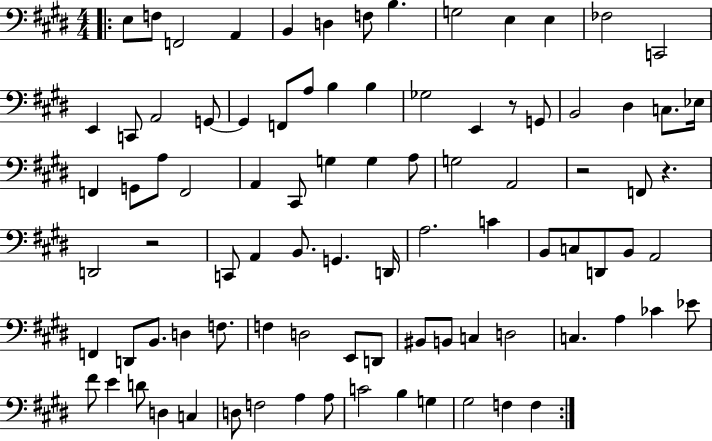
{
  \clef bass
  \numericTimeSignature
  \time 4/4
  \key e \major
  \repeat volta 2 { \bar ".|:" e8 f8 f,2 a,4 | b,4 d4 f8 b4. | g2 e4 e4 | fes2 c,2 | \break e,4 c,8 a,2 g,8~ | g,4 f,8 a8 b4 b4 | ges2 e,4 r8 g,8 | b,2 dis4 c8. ees16 | \break f,4 g,8 a8 f,2 | a,4 cis,8 g4 g4 a8 | g2 a,2 | r2 f,8 r4. | \break d,2 r2 | c,8 a,4 b,8. g,4. d,16 | a2. c'4 | b,8 c8 d,8 b,8 a,2 | \break f,4 d,8 b,8. d4 f8. | f4 d2 e,8 d,8 | bis,8 b,8 c4 d2 | c4. a4 ces'4 ees'8 | \break fis'8 e'4 d'8 d4 c4 | d8 f2 a4 a8 | c'2 b4 g4 | gis2 f4 f4 | \break }
}